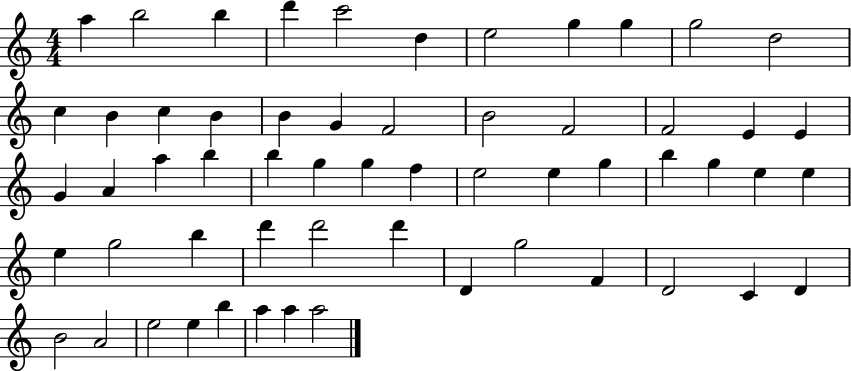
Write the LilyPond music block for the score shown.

{
  \clef treble
  \numericTimeSignature
  \time 4/4
  \key c \major
  a''4 b''2 b''4 | d'''4 c'''2 d''4 | e''2 g''4 g''4 | g''2 d''2 | \break c''4 b'4 c''4 b'4 | b'4 g'4 f'2 | b'2 f'2 | f'2 e'4 e'4 | \break g'4 a'4 a''4 b''4 | b''4 g''4 g''4 f''4 | e''2 e''4 g''4 | b''4 g''4 e''4 e''4 | \break e''4 g''2 b''4 | d'''4 d'''2 d'''4 | d'4 g''2 f'4 | d'2 c'4 d'4 | \break b'2 a'2 | e''2 e''4 b''4 | a''4 a''4 a''2 | \bar "|."
}